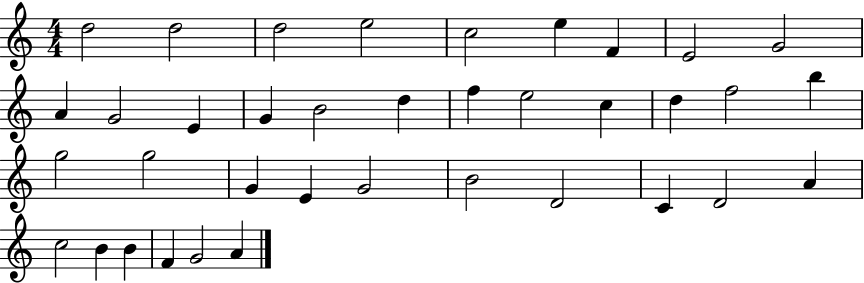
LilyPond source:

{
  \clef treble
  \numericTimeSignature
  \time 4/4
  \key c \major
  d''2 d''2 | d''2 e''2 | c''2 e''4 f'4 | e'2 g'2 | \break a'4 g'2 e'4 | g'4 b'2 d''4 | f''4 e''2 c''4 | d''4 f''2 b''4 | \break g''2 g''2 | g'4 e'4 g'2 | b'2 d'2 | c'4 d'2 a'4 | \break c''2 b'4 b'4 | f'4 g'2 a'4 | \bar "|."
}